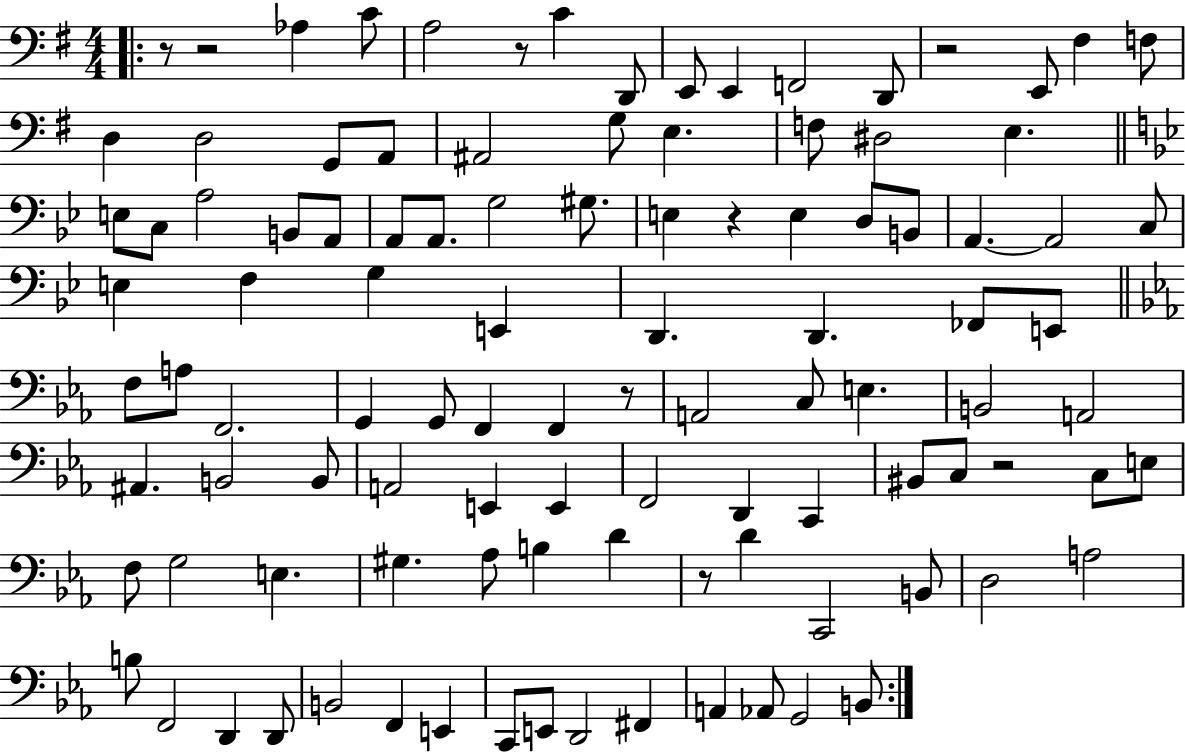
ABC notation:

X:1
T:
M:4/4
L:1/8
K:G clef=bass
|: z z4 _A,2 C | A,4 z C2 D,, | E,, E,,2 =F,,4 D,, | z4 E,, F,2 =F, |
D,2 D,4 G,, A,, | ^A,,4 G, E,3 | =F, ^D,4 E,3 ||
K:Gm clef=bass
=E, C, A,4 =B,, A,, | A,, A,,3/2 G,4 ^G,3/2 | =E,2 z2 =E,2 D, =B,, | A,,3- A,,4 C, |
=E,2 F,2 G,2 =E,,2 | D,,3 D,,3 _F,, =E,, ||
K:Eb clef=bass
F, =A, F,,6 | G,,2 G,, F,,2 F,,2 z | =A,,4 C, =E,3 | =B,,4 =A,,4 |
^A,,3 =B,,4 =B,, | =A,,4 =E,,2 =E,,2 | F,,4 D,,2 C,,2 | ^B,, C, z4 C, =E, |
F, G,4 =E,3 | ^G,3 A, =B,2 D2 | z D2 C,,4 =B,, | D,4 =A,4 |
=B, F,,4 D,,2 D,, | =B,,4 F,,2 =E,,2 | C,, =E,, D,,4 ^F,,2 | =A,,2 _A,, G,,4 =B,, :|